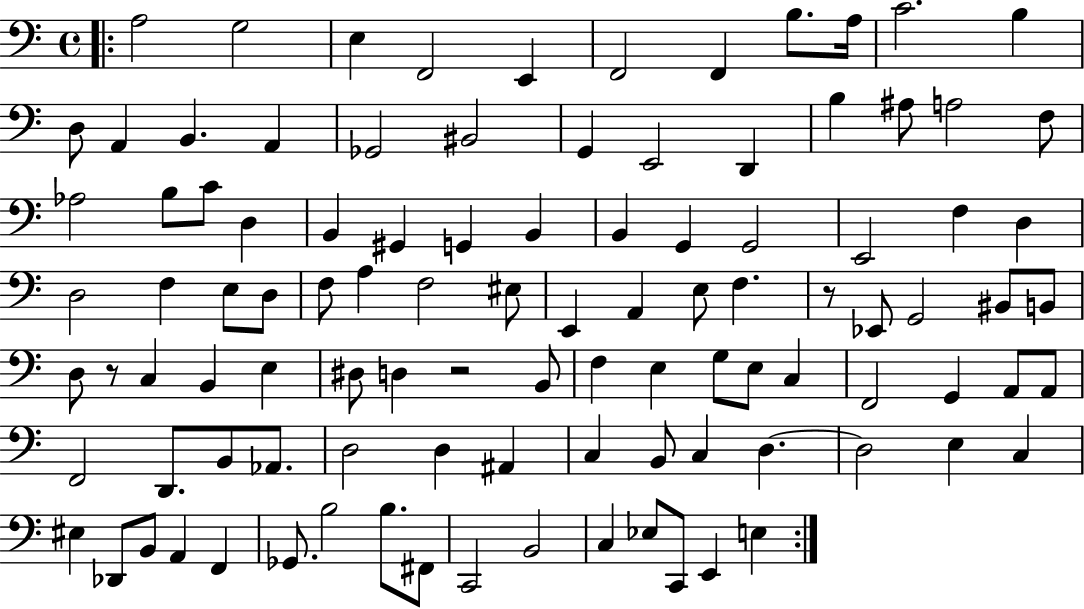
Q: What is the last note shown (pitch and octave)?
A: E3